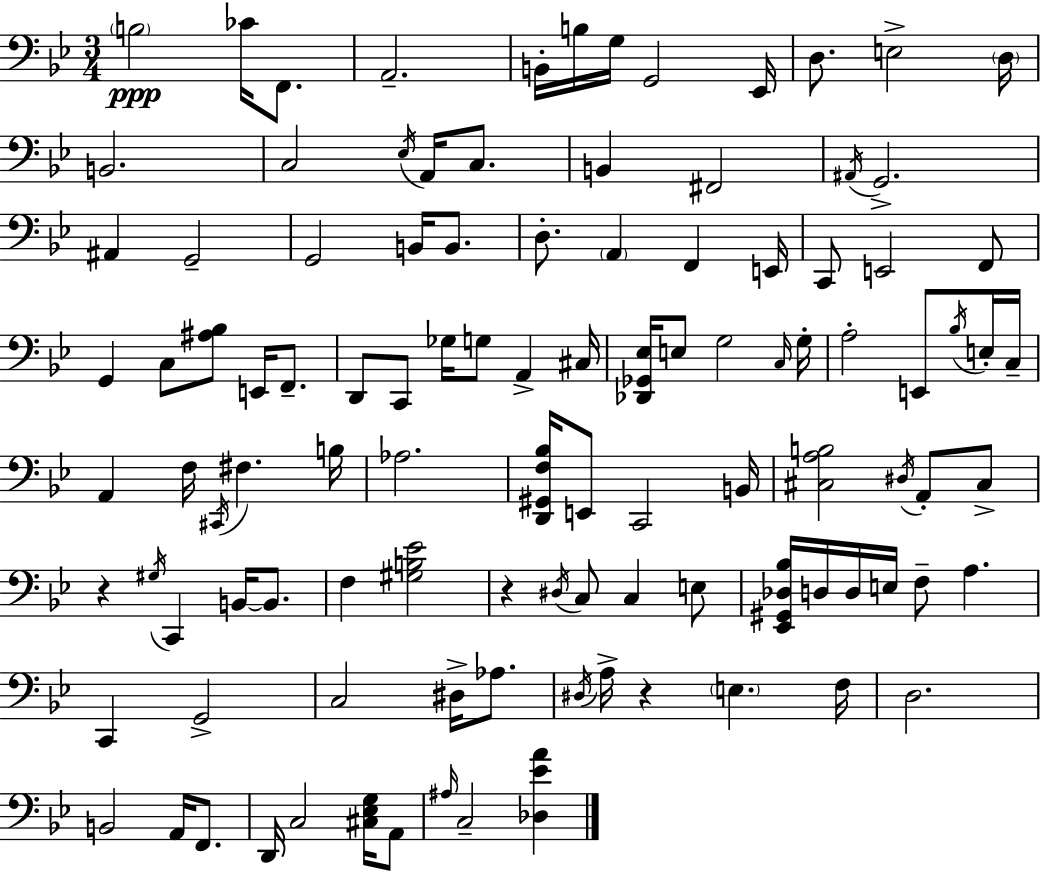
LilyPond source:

{
  \clef bass
  \numericTimeSignature
  \time 3/4
  \key g \minor
  \parenthesize b2\ppp ces'16 f,8. | a,2.-- | b,16-. b16 g16 g,2 ees,16 | d8. e2-> \parenthesize d16 | \break b,2. | c2 \acciaccatura { ees16 } a,16 c8. | b,4 fis,2 | \acciaccatura { ais,16 } g,2.-> | \break ais,4 g,2-- | g,2 b,16 b,8. | d8.-. \parenthesize a,4 f,4 e,16 | c,8 e,2 f,8 | \break g,4 c8 <ais bes>8 e,16 f,8.-- | d,8 c,8 ges16 g8 a,4-> cis16 | <des, ges, ees>16 e8 g2 \grace { c16 } g16-. | a2-. e,8 \acciaccatura { bes16 } e16-. c16-- | \break a,4 f16 \acciaccatura { cis,16 } fis4. b16 | aes2. | <d, gis, f bes>16 e,8 c,2 b,16 | <cis a b>2 \acciaccatura { dis16 } a,8-. cis8-> | \break r4 \acciaccatura { gis16 } c,4 b,16~ b,8. | f4 <gis b ees'>2 | r4 \acciaccatura { dis16 } c8 c4 e8 | <ees, gis, des bes>16 d16 d16 e16 f8-- a4. | \break c,4 g,2-> | c2 dis16-> aes8. | \acciaccatura { dis16 } a16-> r4 \parenthesize e4. f16 | d2. | \break b,2 a,16 f,8. | d,16 c2 <cis ees g>16 a,8 | \grace { ais16 } c2-- <des ees' a'>4 | \bar "|."
}